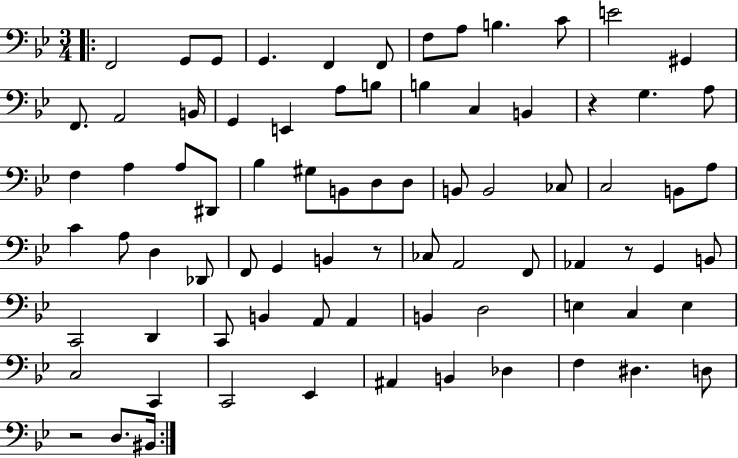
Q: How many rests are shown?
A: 4